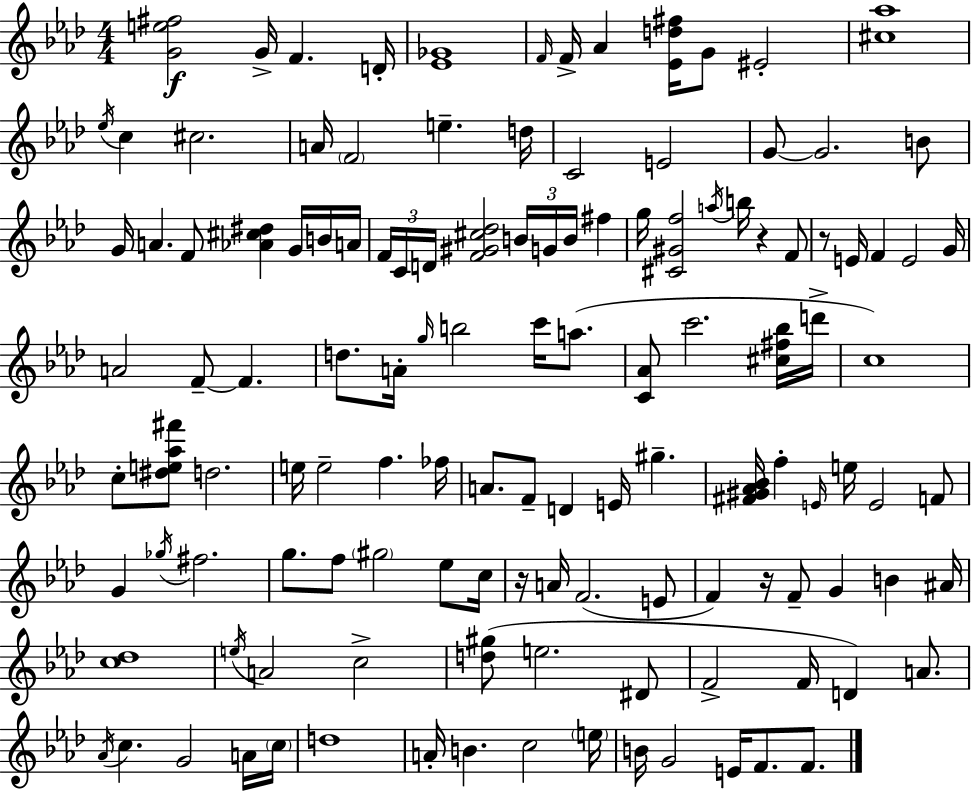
[G4,E5,F#5]/h G4/s F4/q. D4/s [Eb4,Gb4]/w {F4/s} F4/s Ab4/q [Eb4,D5,F#5]/s G4/e E#4/h [C#5,Ab5]/w {Eb5/s} C5/q C#5/h. A4/s F4/h E5/q. D5/s C4/h E4/h G4/e G4/h. B4/e G4/s A4/q. F4/e [Ab4,C#5,D#5]/q G4/s B4/s A4/s 3(F4/s C4/s D4/s) [F4,G#4,C#5,Db5]/h 3(B4/s G4/s B4/s) F#5/q G5/s [C#4,G#4,F5]/h {A5/s} B5/s R/q F4/e R/e E4/s F4/q E4/h G4/s A4/h F4/e F4/q. D5/e. A4/s {G5/s} B5/h C6/s A5/e. [C4,Ab4]/e C6/h. [C#5,F#5,Bb5]/s D6/s C5/w C5/e [D#5,E5,Ab5,F#6]/e D5/h. E5/s E5/h F5/q. Fb5/s A4/e. F4/e D4/q E4/s G#5/q. [F#4,G#4,Ab4,Bb4]/s F5/q {E4/s} E5/s E4/h F4/e G4/q {Gb5/s} F#5/h. G5/e. F5/e G#5/h Eb5/e C5/s R/s A4/s F4/h. E4/e F4/q R/s F4/e G4/q B4/q A#4/s [C5,Db5]/w {E5/s} A4/h C5/h [D5,G#5]/e E5/h. D#4/e F4/h F4/s D4/q A4/e. {Ab4/s} C5/q. G4/h A4/s C5/s D5/w A4/s B4/q. C5/h E5/s B4/s G4/h E4/s F4/e. F4/e.